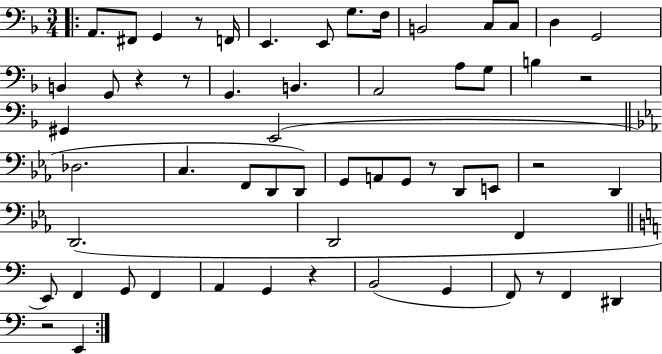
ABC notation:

X:1
T:
M:3/4
L:1/8
K:F clef=bass
|: A,,3/2 ^F,, G,,2 z =F,,/2 | E,,3 E,, G,3/2 F,/2 | =B,,4 C, C, | D,2 G,,4 |
=B,,2 G,, z2 z | G,,3 =B,,3 | A,,4 A, G, | =B,2 z4 |
^G,,2 (E,,4 ||
K:Eb clef=bass
_D,6 | C,3 F,, D,, D,,) | G,, =A,, G,, z D,, =E,, | z4 D,,2 |
(D,,6 | D,,4 F,,2 ||
K:C clef=bass
E,,) F,,2 G,, F,,2 | A,,2 G,,2 z2 | (B,,4 G,,2 | F,,) z F,,2 ^D,,2 |
z4 E,,2 :|